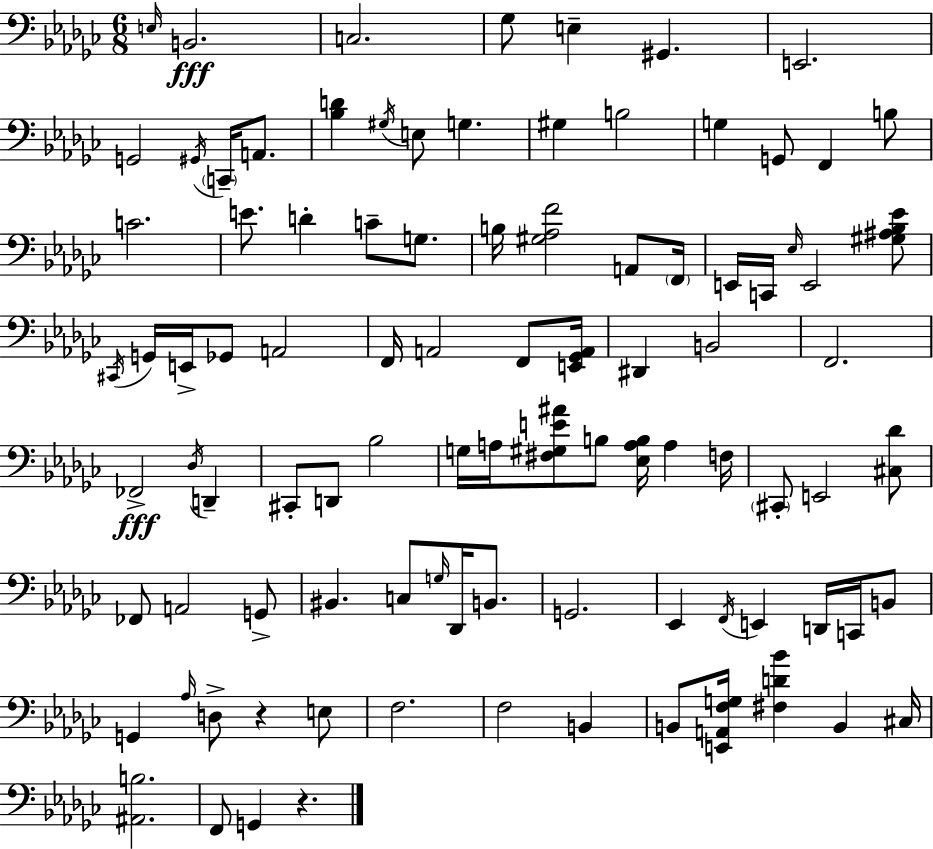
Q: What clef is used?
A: bass